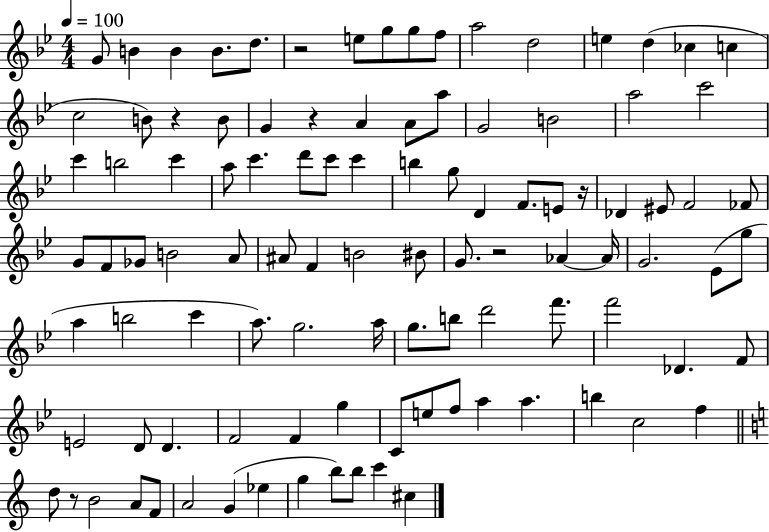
G4/e B4/q B4/q B4/e. D5/e. R/h E5/e G5/e G5/e F5/e A5/h D5/h E5/q D5/q Cb5/q C5/q C5/h B4/e R/q B4/e G4/q R/q A4/q A4/e A5/e G4/h B4/h A5/h C6/h C6/q B5/h C6/q A5/e C6/q. D6/e C6/e C6/q B5/q G5/e D4/q F4/e. E4/e R/s Db4/q E#4/e F4/h Fb4/e G4/e F4/e Gb4/e B4/h A4/e A#4/e F4/q B4/h B#4/e G4/e. R/h Ab4/q Ab4/s G4/h. Eb4/e G5/e A5/q B5/h C6/q A5/e. G5/h. A5/s G5/e. B5/e D6/h F6/e. F6/h Db4/q. F4/e E4/h D4/e D4/q. F4/h F4/q G5/q C4/e E5/e F5/e A5/q A5/q. B5/q C5/h F5/q D5/e R/e B4/h A4/e F4/e A4/h G4/q Eb5/q G5/q B5/e B5/e C6/q C#5/q